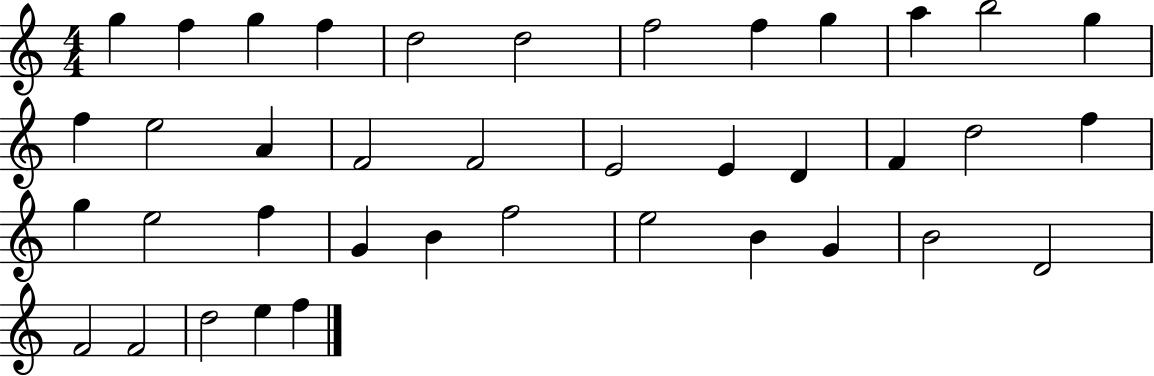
G5/q F5/q G5/q F5/q D5/h D5/h F5/h F5/q G5/q A5/q B5/h G5/q F5/q E5/h A4/q F4/h F4/h E4/h E4/q D4/q F4/q D5/h F5/q G5/q E5/h F5/q G4/q B4/q F5/h E5/h B4/q G4/q B4/h D4/h F4/h F4/h D5/h E5/q F5/q